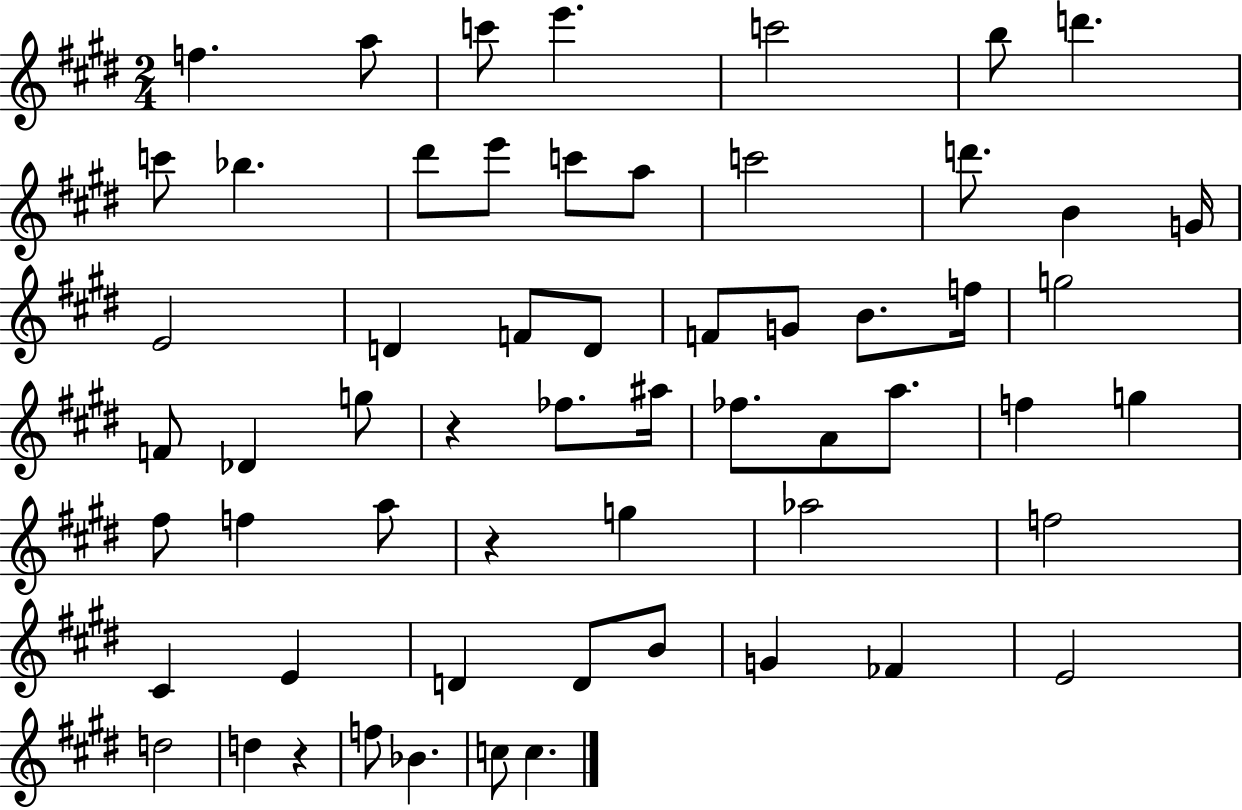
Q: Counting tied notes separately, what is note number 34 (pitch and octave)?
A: A5